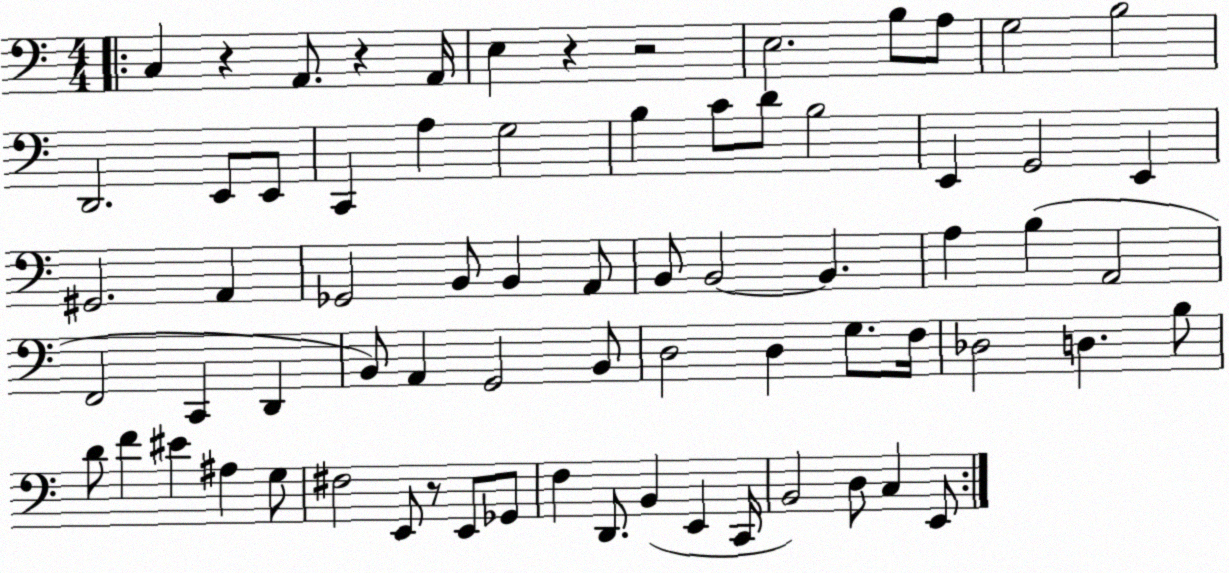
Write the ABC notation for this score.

X:1
T:
M:4/4
L:1/8
K:C clef=bass
|: C,2 z2 A,,3/2 z2 A,,/2 | E,2 z2 z4 | E,6 B, A, | G,4 B,4 |
D,,6 E,, E,, | C,,2 A,2 G,4 | B,2 C D B,4 | E,,2 G,,4 E,,2 |
^G,,6 A,,2 | _G,,4 B,, B,,2 A,, | B,, B,,4- B,,3 | A,2 (B,2 A,,4 |
F,,4 C,,2 D,,2 | B,,) A,,2 G,,4 B,, | D,4 D,2 G,3/2 F,/2 | _D,4 =D,3 B, |
D F2 ^E2 ^A,2 G, | ^F,4 E,, z E,, _G,, | F,2 D,,3/2 (B,,2 E,,2 C,,/2 | B,,4) D, C,2 E,, :|